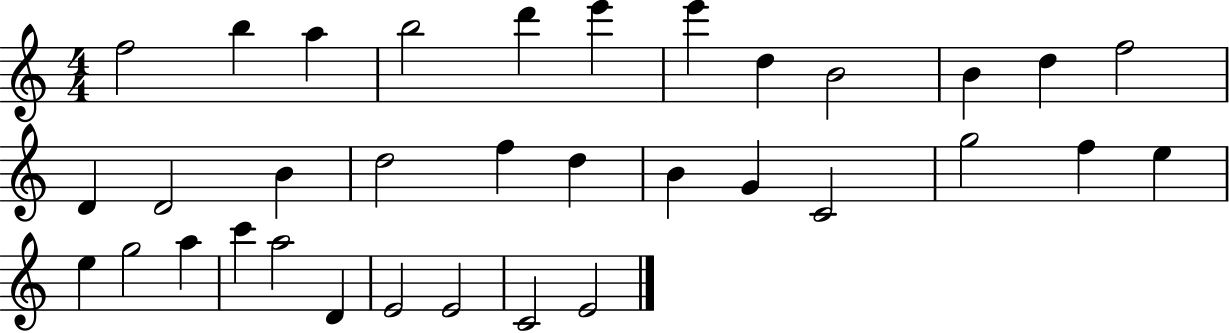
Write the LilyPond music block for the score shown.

{
  \clef treble
  \numericTimeSignature
  \time 4/4
  \key c \major
  f''2 b''4 a''4 | b''2 d'''4 e'''4 | e'''4 d''4 b'2 | b'4 d''4 f''2 | \break d'4 d'2 b'4 | d''2 f''4 d''4 | b'4 g'4 c'2 | g''2 f''4 e''4 | \break e''4 g''2 a''4 | c'''4 a''2 d'4 | e'2 e'2 | c'2 e'2 | \break \bar "|."
}